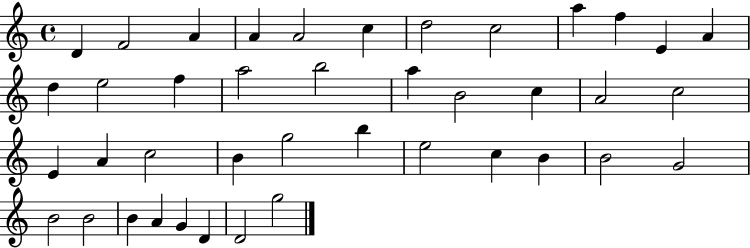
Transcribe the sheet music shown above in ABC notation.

X:1
T:
M:C
L:1/8
K:C
D2 F4 A2 | A2 A4 c2 | d4 c4 | a2 f2 E2 A2 |
d2 e4 f2 | a4 b4 | a2 B4 c2 | A4 c4 |
E2 A2 c4 | B2 g4 b2 | e4 c2 B2 | B4 G4 |
B4 B4 | B2 A2 G2 D2 | D4 g4 |]